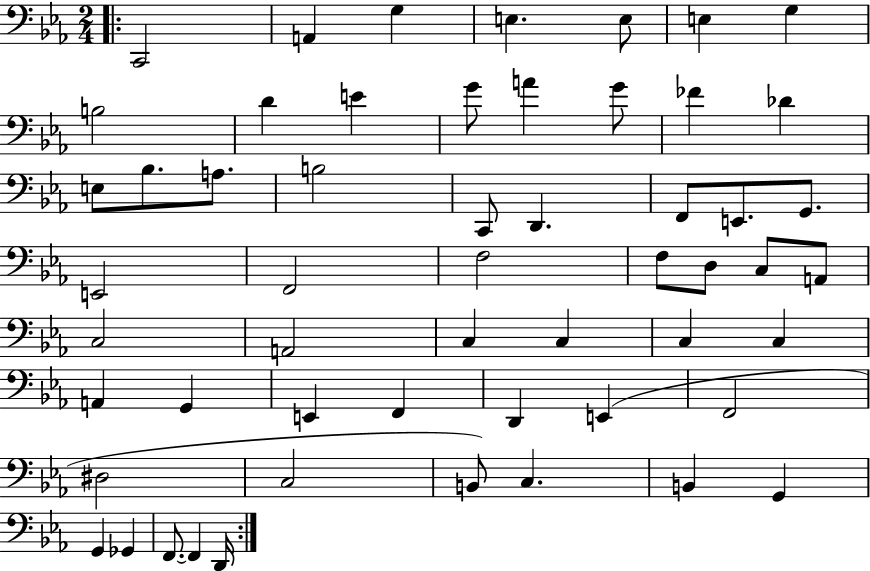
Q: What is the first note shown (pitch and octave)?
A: C2